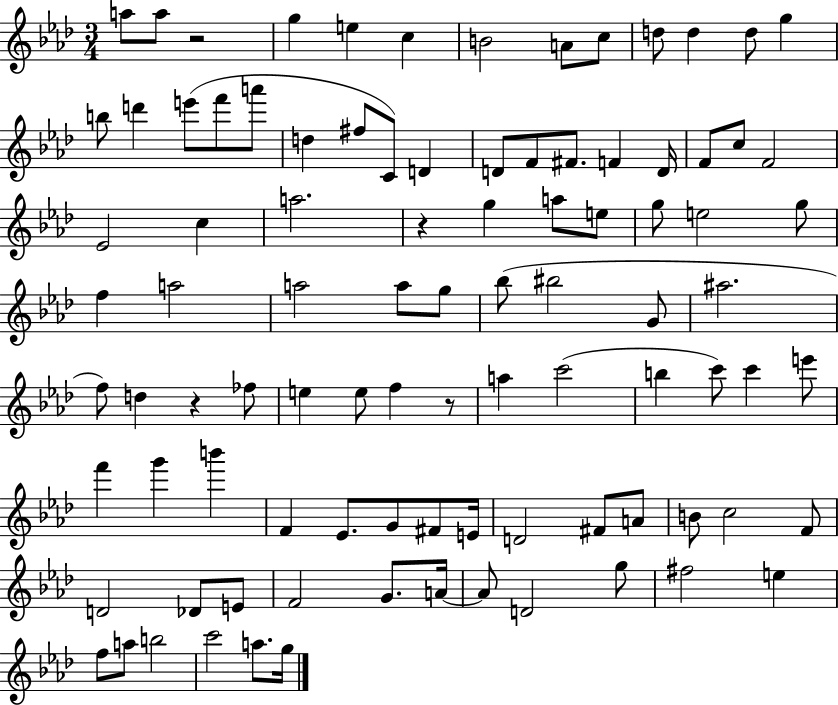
{
  \clef treble
  \numericTimeSignature
  \time 3/4
  \key aes \major
  a''8 a''8 r2 | g''4 e''4 c''4 | b'2 a'8 c''8 | d''8 d''4 d''8 g''4 | \break b''8 d'''4 e'''8( f'''8 a'''8 | d''4 fis''8 c'8) d'4 | d'8 f'8 fis'8. f'4 d'16 | f'8 c''8 f'2 | \break ees'2 c''4 | a''2. | r4 g''4 a''8 e''8 | g''8 e''2 g''8 | \break f''4 a''2 | a''2 a''8 g''8 | bes''8( bis''2 g'8 | ais''2. | \break f''8) d''4 r4 fes''8 | e''4 e''8 f''4 r8 | a''4 c'''2( | b''4 c'''8) c'''4 e'''8 | \break f'''4 g'''4 b'''4 | f'4 ees'8. g'8 fis'8 e'16 | d'2 fis'8 a'8 | b'8 c''2 f'8 | \break d'2 des'8 e'8 | f'2 g'8. a'16~ | a'8 d'2 g''8 | fis''2 e''4 | \break f''8 a''8 b''2 | c'''2 a''8. g''16 | \bar "|."
}